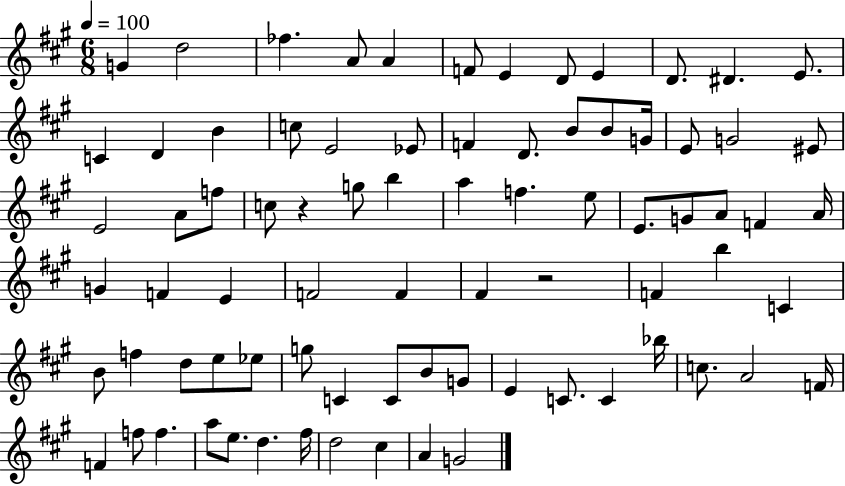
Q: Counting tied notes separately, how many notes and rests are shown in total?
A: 79